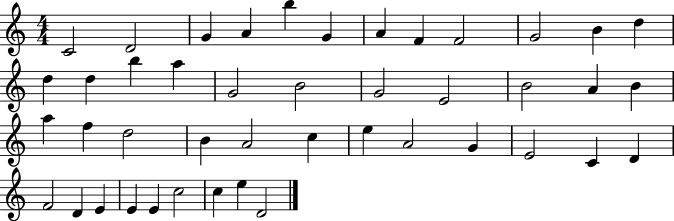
{
  \clef treble
  \numericTimeSignature
  \time 4/4
  \key c \major
  c'2 d'2 | g'4 a'4 b''4 g'4 | a'4 f'4 f'2 | g'2 b'4 d''4 | \break d''4 d''4 b''4 a''4 | g'2 b'2 | g'2 e'2 | b'2 a'4 b'4 | \break a''4 f''4 d''2 | b'4 a'2 c''4 | e''4 a'2 g'4 | e'2 c'4 d'4 | \break f'2 d'4 e'4 | e'4 e'4 c''2 | c''4 e''4 d'2 | \bar "|."
}